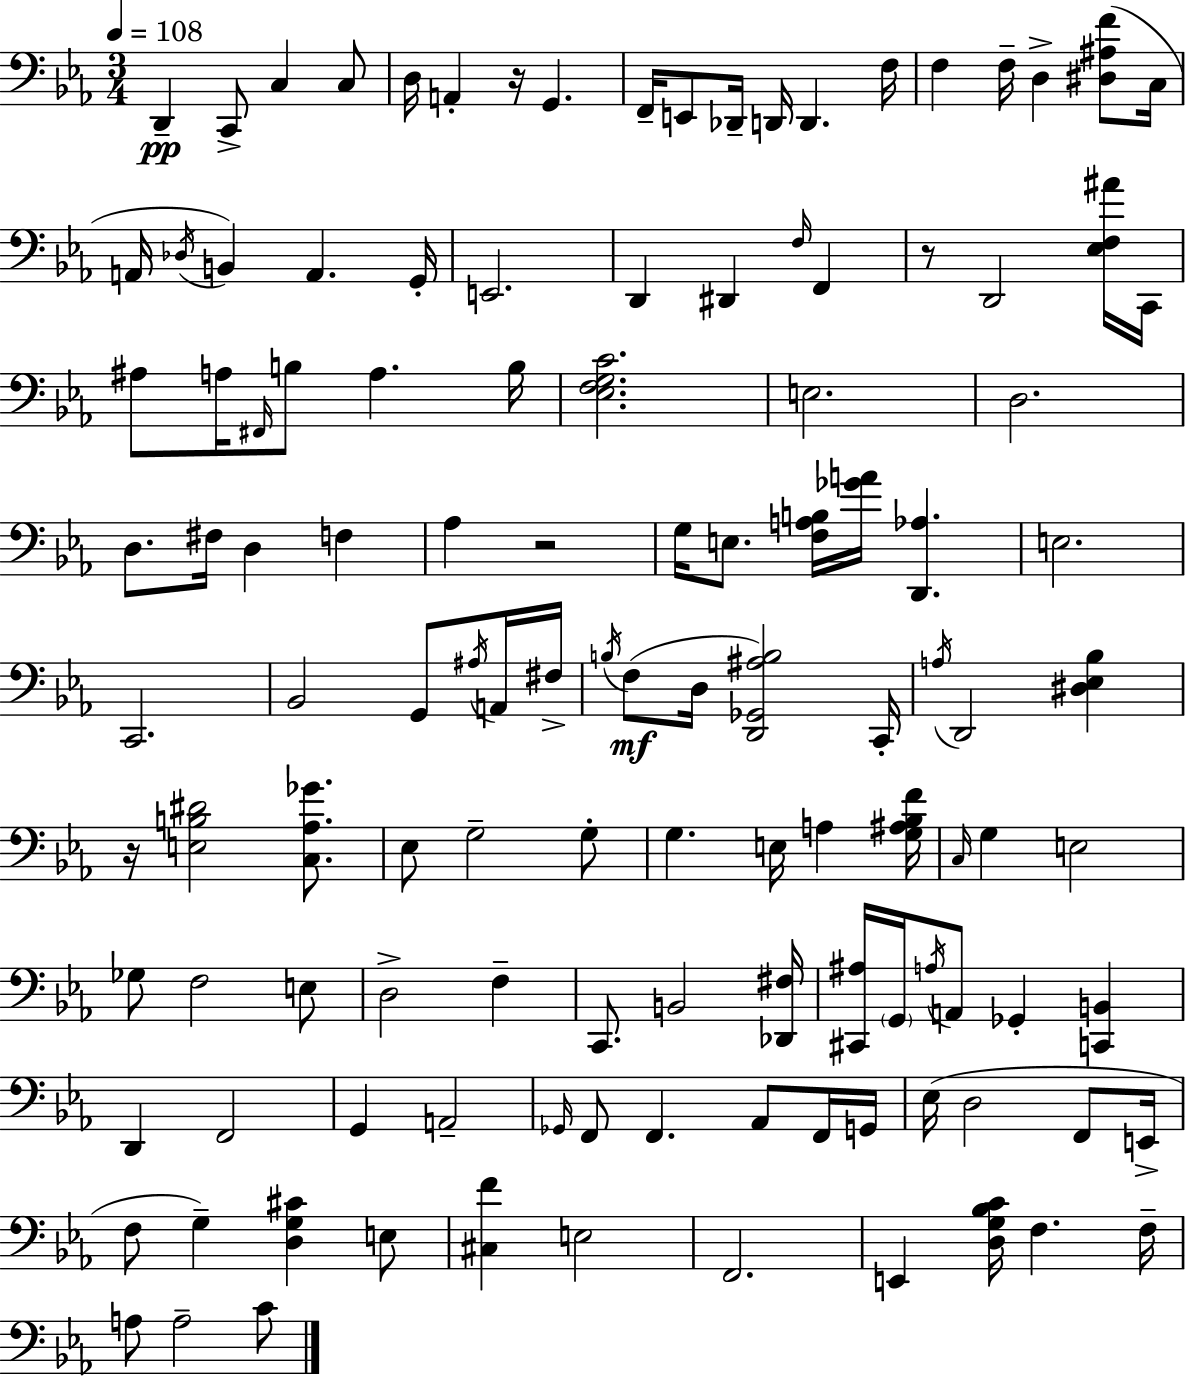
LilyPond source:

{
  \clef bass
  \numericTimeSignature
  \time 3/4
  \key ees \major
  \tempo 4 = 108
  d,4--\pp c,8-> c4 c8 | d16 a,4-. r16 g,4. | f,16-- e,8 des,16-- d,16 d,4. f16 | f4 f16-- d4-> <dis ais f'>8( c16 | \break a,16 \acciaccatura { des16 } b,4) a,4. g,16-. | e,2. | d,4 dis,4 \grace { f16 } f,4 | r8 d,2 <ees f ais'>16 c,16 | \break ais8 a16 \grace { fis,16 } b8 a4. b16 | <ees f g c'>2. | e2. | d2. | \break d8. fis16 d4 f4 | aes4 r2 | g16 e8. <f a b>16 <ges' a'>16 <d, aes>4. | e2. | \break c,2. | bes,2 g,8 \acciaccatura { ais16 } a,16 fis16-> | \acciaccatura { b16 }( f8\mf d16 <d, ges, ais b>2) c,16-. | \acciaccatura { a16 } d,2 <dis ees bes>4 | \break r16 <e b dis'>2 <c aes ges'>8. | ees8 g2-- g8-. | g4. e16 a4 <g ais bes f'>16 | \grace { c16 } g4 e2 | \break ges8 f2 e8 | d2-> f4-- | c,8. b,2 <des, fis>16 | <cis, ais>16 \parenthesize g,16 \acciaccatura { a16 } a,8 ges,4-. <c, b,>4 | \break d,4 f,2 | g,4 a,2-- | \grace { ges,16 } f,8 f,4. aes,8 f,16 g,16 | ees16( d2 f,8 e,16-> | \break f8 g4--) <d g cis'>4 e8 | <cis f'>4 e2 | f,2. | e,4 <d g bes c'>16 f4. f16-- | \break a8 a2-- c'8 | \bar "|."
}